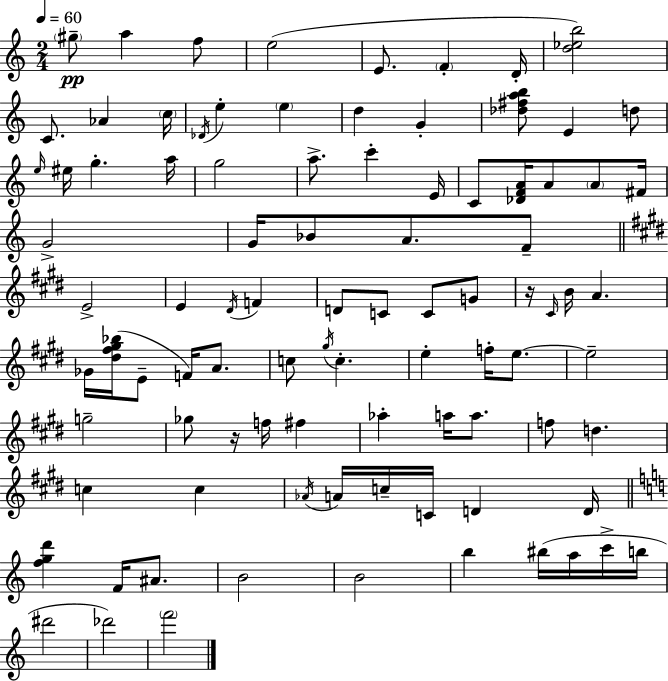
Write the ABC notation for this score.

X:1
T:
M:2/4
L:1/8
Q:1/4=60
K:C
!pp!!tenuto!^g a2 f | (e4 | E3/2 .F2 .D/2 | [d_eb]4) |
C3/2 _A2 c/2 | {/_D/2} .e2 e2 | d2 .G2 | [_d^fab] E2 =d |
{e/2} ^e/2 .g3 a/2 | g4 | !accent!a3/2 .c'2 E/2 | C [_DFA]/2 A A ^F/2 |
!accent!G4 | G/2 _B A3/2 !tenuto!F ||
K:E
!accent!E4 | E2 {/D/2} =F2 | =D =C =C =G | z/2 {C/2} B/2 A3 |
_G/2 ([df^g_b]/2 !tenuto!E =F/2) A3/2 | =c {/g/2} .=c3 | .e2 .=f/2 e3/2- | !tenuto!e4 |
!tenuto!=g4 | _g z/2 =f/2 ^f2 | ._a2 =a/2 =a3/2 | =f =d3 |
=c2 =c2 | {/_A/2} =A/2 !tenuto!=c/2 =C/2 =D2 =D/2 ||
K:C
[fgd']2 F/2 ^A3/2 | B4 | B4 | b2 (^b/2 a/2 !accent!c'/2 =b/2 |
^d'4 | _d'4) | f'4 |]